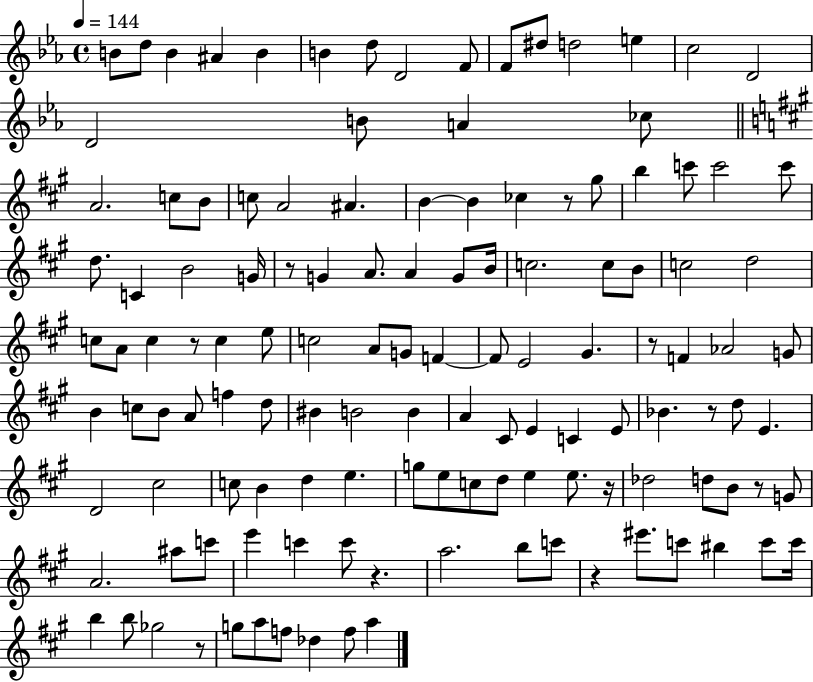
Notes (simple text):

B4/e D5/e B4/q A#4/q B4/q B4/q D5/e D4/h F4/e F4/e D#5/e D5/h E5/q C5/h D4/h D4/h B4/e A4/q Cb5/e A4/h. C5/e B4/e C5/e A4/h A#4/q. B4/q B4/q Cb5/q R/e G#5/e B5/q C6/e C6/h C6/e D5/e. C4/q B4/h G4/s R/e G4/q A4/e. A4/q G4/e B4/s C5/h. C5/e B4/e C5/h D5/h C5/e A4/e C5/q R/e C5/q E5/e C5/h A4/e G4/e F4/q F4/e E4/h G#4/q. R/e F4/q Ab4/h G4/e B4/q C5/e B4/e A4/e F5/q D5/e B#4/q B4/h B4/q A4/q C#4/e E4/q C4/q E4/e Bb4/q. R/e D5/e E4/q. D4/h C#5/h C5/e B4/q D5/q E5/q. G5/e E5/e C5/e D5/e E5/q E5/e. R/s Db5/h D5/e B4/e R/e G4/e A4/h. A#5/e C6/e E6/q C6/q C6/e R/q. A5/h. B5/e C6/e R/q E#6/e. C6/e B#5/q C6/e C6/s B5/q B5/e Gb5/h R/e G5/e A5/e F5/e Db5/q F5/e A5/q